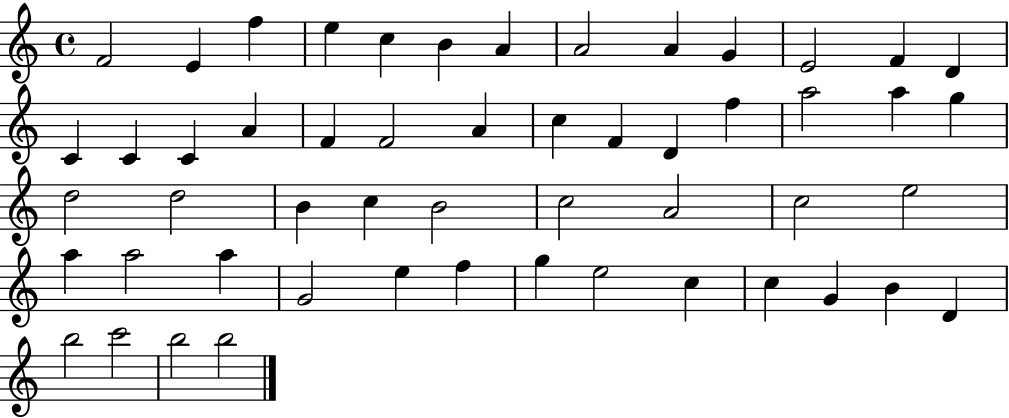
{
  \clef treble
  \time 4/4
  \defaultTimeSignature
  \key c \major
  f'2 e'4 f''4 | e''4 c''4 b'4 a'4 | a'2 a'4 g'4 | e'2 f'4 d'4 | \break c'4 c'4 c'4 a'4 | f'4 f'2 a'4 | c''4 f'4 d'4 f''4 | a''2 a''4 g''4 | \break d''2 d''2 | b'4 c''4 b'2 | c''2 a'2 | c''2 e''2 | \break a''4 a''2 a''4 | g'2 e''4 f''4 | g''4 e''2 c''4 | c''4 g'4 b'4 d'4 | \break b''2 c'''2 | b''2 b''2 | \bar "|."
}